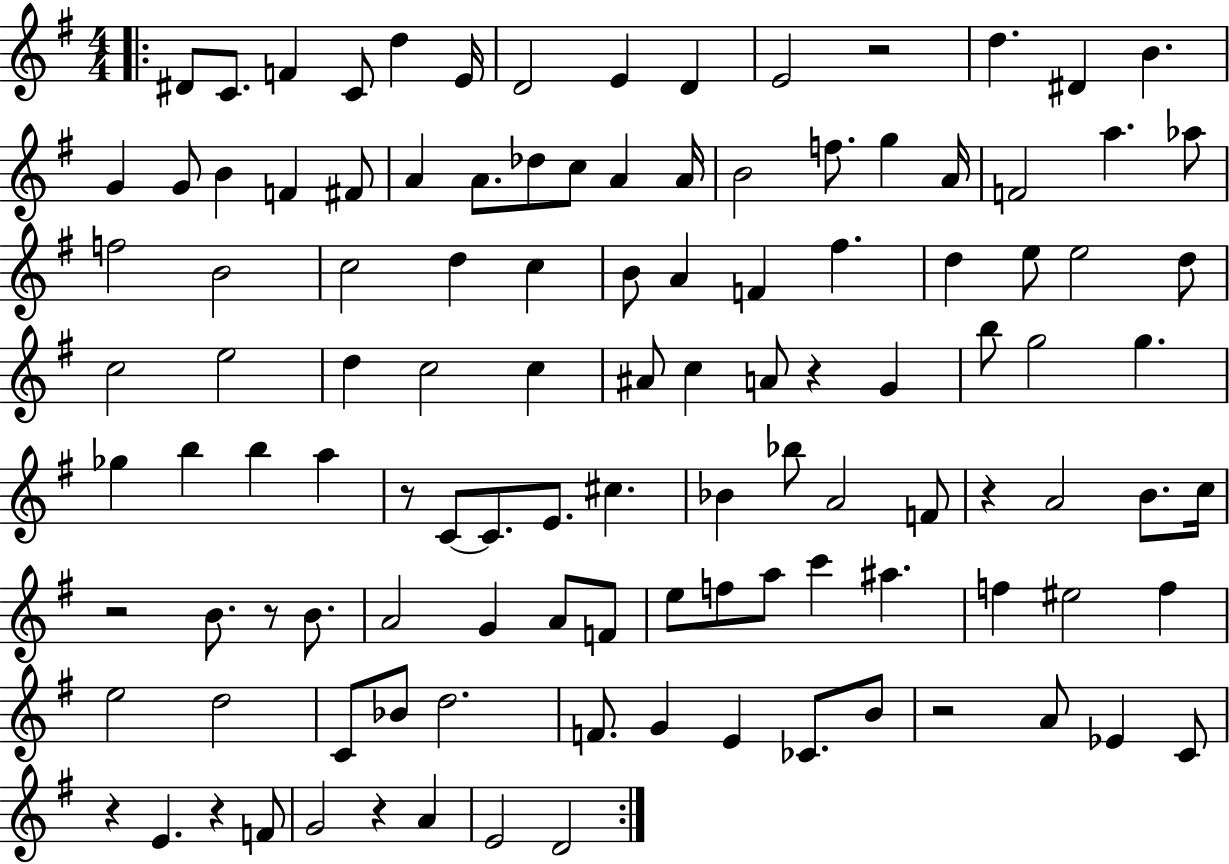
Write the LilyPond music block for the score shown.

{
  \clef treble
  \numericTimeSignature
  \time 4/4
  \key g \major
  \repeat volta 2 { \bar ".|:" dis'8 c'8. f'4 c'8 d''4 e'16 | d'2 e'4 d'4 | e'2 r2 | d''4. dis'4 b'4. | \break g'4 g'8 b'4 f'4 fis'8 | a'4 a'8. des''8 c''8 a'4 a'16 | b'2 f''8. g''4 a'16 | f'2 a''4. aes''8 | \break f''2 b'2 | c''2 d''4 c''4 | b'8 a'4 f'4 fis''4. | d''4 e''8 e''2 d''8 | \break c''2 e''2 | d''4 c''2 c''4 | ais'8 c''4 a'8 r4 g'4 | b''8 g''2 g''4. | \break ges''4 b''4 b''4 a''4 | r8 c'8~ c'8. e'8. cis''4. | bes'4 bes''8 a'2 f'8 | r4 a'2 b'8. c''16 | \break r2 b'8. r8 b'8. | a'2 g'4 a'8 f'8 | e''8 f''8 a''8 c'''4 ais''4. | f''4 eis''2 f''4 | \break e''2 d''2 | c'8 bes'8 d''2. | f'8. g'4 e'4 ces'8. b'8 | r2 a'8 ees'4 c'8 | \break r4 e'4. r4 f'8 | g'2 r4 a'4 | e'2 d'2 | }
}